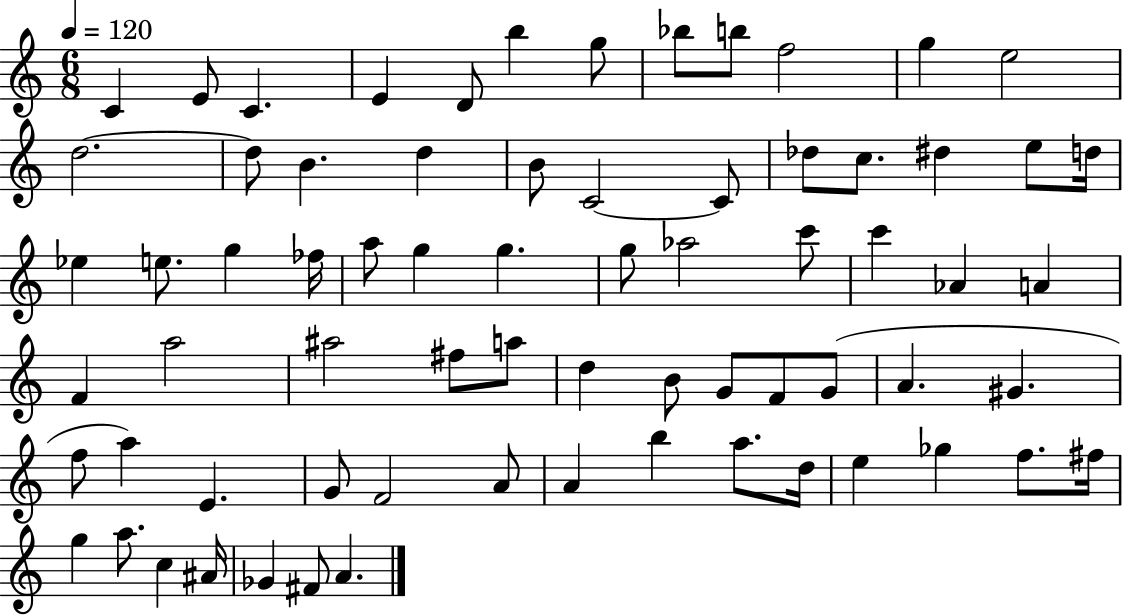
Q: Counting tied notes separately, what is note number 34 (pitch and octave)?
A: C6